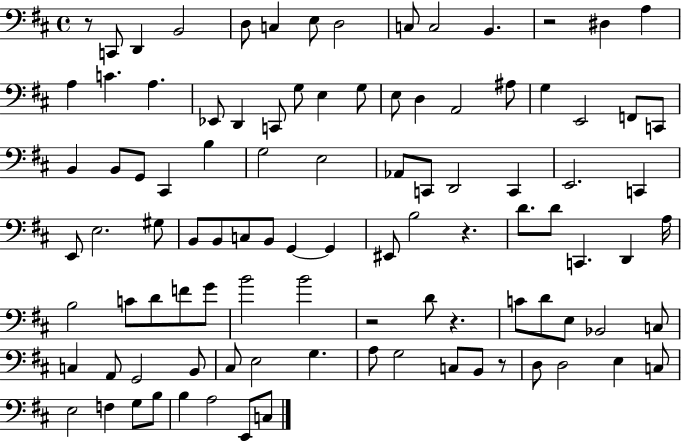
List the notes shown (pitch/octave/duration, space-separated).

R/e C2/e D2/q B2/h D3/e C3/q E3/e D3/h C3/e C3/h B2/q. R/h D#3/q A3/q A3/q C4/q. A3/q. Eb2/e D2/q C2/e G3/e E3/q G3/e E3/e D3/q A2/h A#3/e G3/q E2/h F2/e C2/e B2/q B2/e G2/e C#2/q B3/q G3/h E3/h Ab2/e C2/e D2/h C2/q E2/h. C2/q E2/e E3/h. G#3/e B2/e B2/e C3/e B2/e G2/q G2/q E#2/e B3/h R/q. D4/e. D4/e C2/q. D2/q A3/s B3/h C4/e D4/e F4/e G4/e B4/h B4/h R/h D4/e R/q. C4/e D4/e E3/e Bb2/h C3/e C3/q A2/e G2/h B2/e C#3/e E3/h G3/q. A3/e G3/h C3/e B2/e R/e D3/e D3/h E3/q C3/e E3/h F3/q G3/e B3/e B3/q A3/h E2/e C3/e